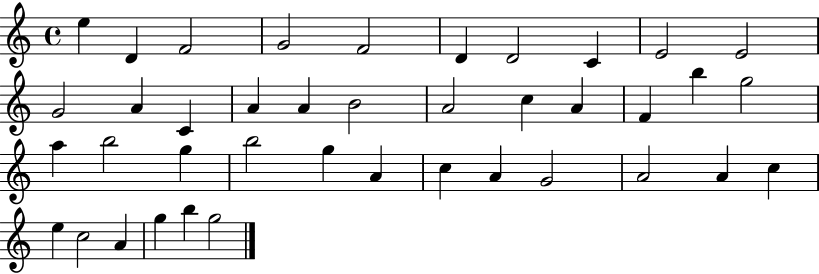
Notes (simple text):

E5/q D4/q F4/h G4/h F4/h D4/q D4/h C4/q E4/h E4/h G4/h A4/q C4/q A4/q A4/q B4/h A4/h C5/q A4/q F4/q B5/q G5/h A5/q B5/h G5/q B5/h G5/q A4/q C5/q A4/q G4/h A4/h A4/q C5/q E5/q C5/h A4/q G5/q B5/q G5/h